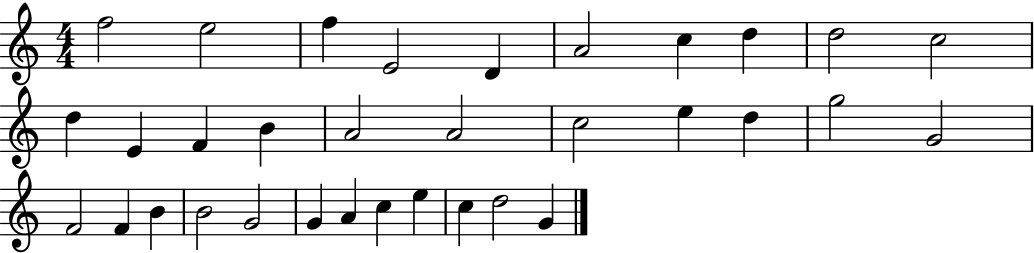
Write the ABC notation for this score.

X:1
T:
M:4/4
L:1/8
K:C
f4 e4 | f2 E4 D2 | A4 c2 d2 | d4 c4 |
d2 E2 F2 B2 | A4 A4 | c4 e2 d2 | g4 G4 |
F4 F2 B2 | B4 G4 | G2 A2 c2 e2 | c2 d4 G2 |]